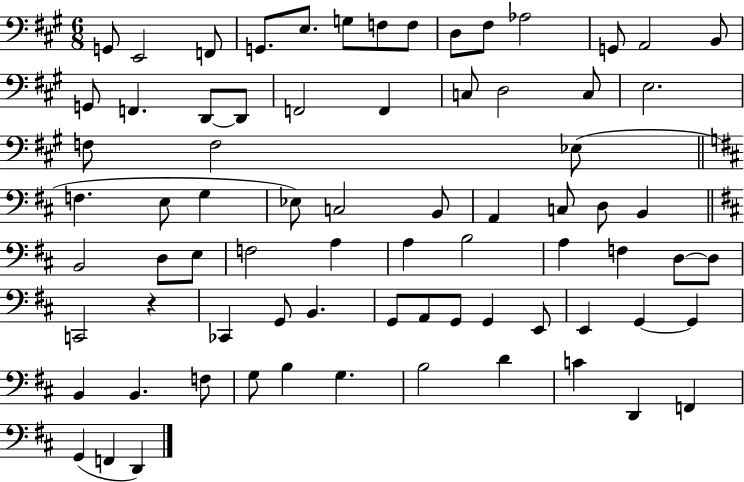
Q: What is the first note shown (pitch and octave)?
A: G2